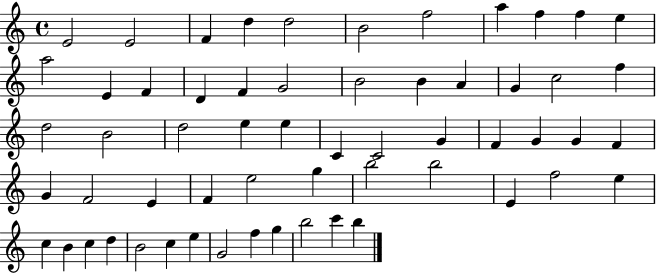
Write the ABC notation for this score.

X:1
T:
M:C
L:1/8
K:C
E4 E4 | F2 d2 d4 | B4 f4 | a2 f2 f2 e2 |
a4 E2 F2 | D2 F2 G4 | B4 B2 A2 | G2 c4 f2 |
d4 B4 | d4 e2 e2 | C2 C4 G2 | F2 G2 G2 F2 |
G2 F4 E2 | F2 e4 g2 | b4 b4 | E2 f4 e2 |
c2 B2 c2 d2 | B4 c2 e2 | G4 f2 g2 | b4 c'2 b2 |]